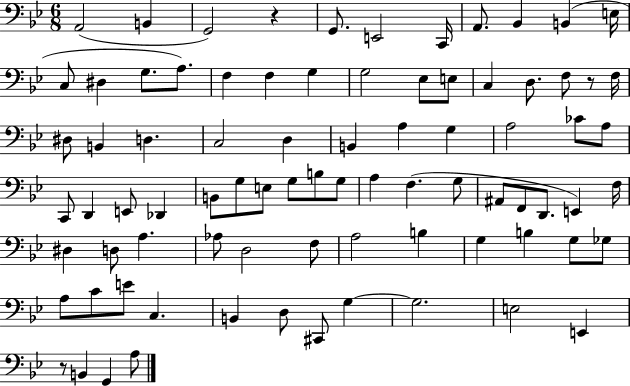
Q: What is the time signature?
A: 6/8